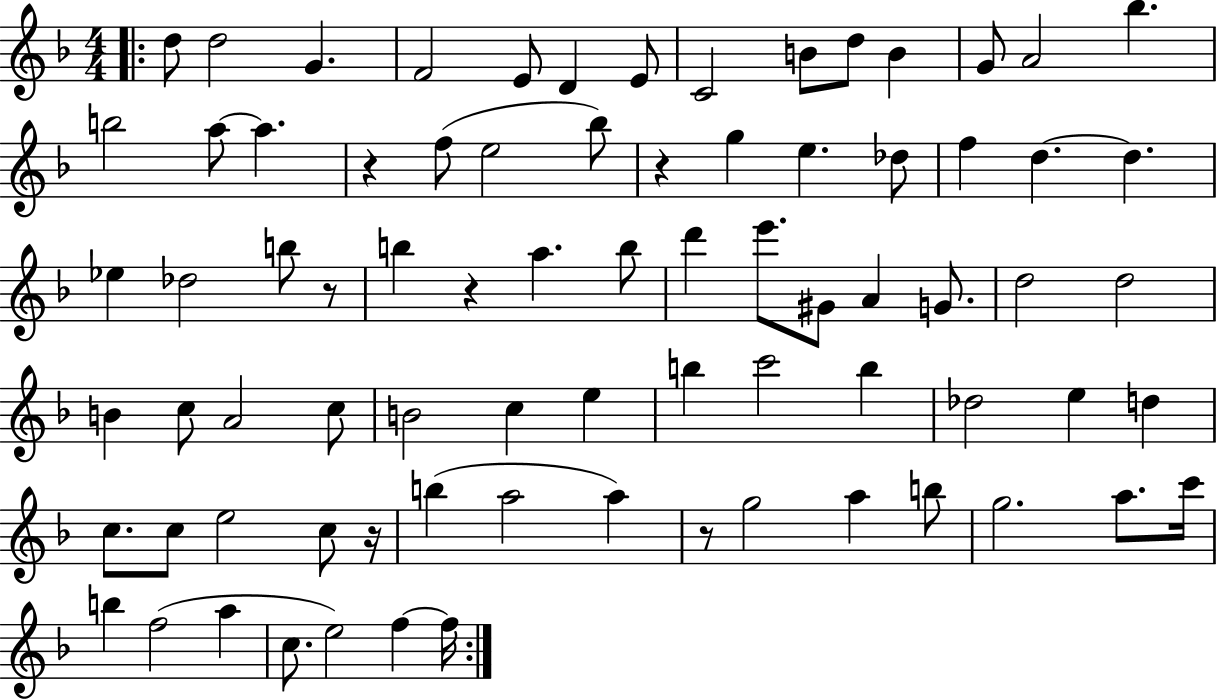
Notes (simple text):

D5/e D5/h G4/q. F4/h E4/e D4/q E4/e C4/h B4/e D5/e B4/q G4/e A4/h Bb5/q. B5/h A5/e A5/q. R/q F5/e E5/h Bb5/e R/q G5/q E5/q. Db5/e F5/q D5/q. D5/q. Eb5/q Db5/h B5/e R/e B5/q R/q A5/q. B5/e D6/q E6/e. G#4/e A4/q G4/e. D5/h D5/h B4/q C5/e A4/h C5/e B4/h C5/q E5/q B5/q C6/h B5/q Db5/h E5/q D5/q C5/e. C5/e E5/h C5/e R/s B5/q A5/h A5/q R/e G5/h A5/q B5/e G5/h. A5/e. C6/s B5/q F5/h A5/q C5/e. E5/h F5/q F5/s